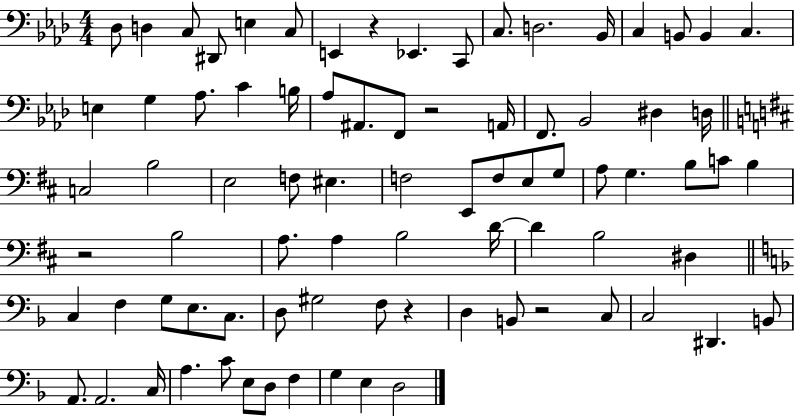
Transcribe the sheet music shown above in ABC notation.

X:1
T:
M:4/4
L:1/8
K:Ab clef=bass
D, =D,2 C, ^D,, =E,2 C, | =E,,2 z2 _E,,3 C,, | C,3/2 =D,6 B,,/2 | C,2 =B,, =B,,2 C,3 |
=E,2 G,2 A,3/2 C2 =B,/2 | A, ^A,,3/2 F,, z4 =A,,/2 | F,,3/2 B,,4 ^D,2 =D,/2 ||
K:D clef=bass
=C,4 B,4 | E,4 =F, ^E,3 | =F,4 E,, =F, E, G, | A, G,3 B, =C B,2 |
z4 B,4 | A,3/2 A,2 B,4 D/2- | D2 B,4 ^D,2 ||
K:F clef=bass
C,2 F,2 G, E,3/2 C,3/2 | D, ^G,4 F, z2 | D,2 =B,, z4 C, | C,4 ^D,,3 =B,, |
A,,3/2 A,,6 C,/2 | A,3 C E, D, F,2 | G,2 E,2 D,4 |]